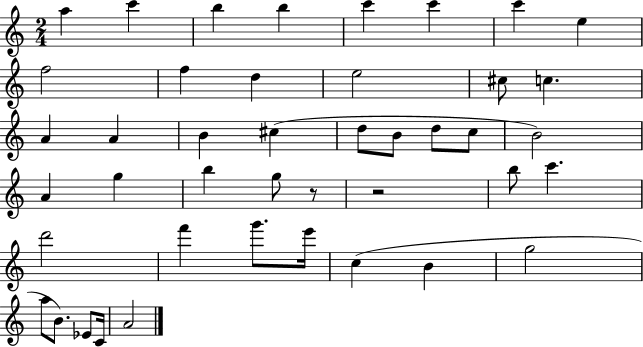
{
  \clef treble
  \numericTimeSignature
  \time 2/4
  \key c \major
  a''4 c'''4 | b''4 b''4 | c'''4 c'''4 | c'''4 e''4 | \break f''2 | f''4 d''4 | e''2 | cis''8 c''4. | \break a'4 a'4 | b'4 cis''4( | d''8 b'8 d''8 c''8 | b'2) | \break a'4 g''4 | b''4 g''8 r8 | r2 | b''8 c'''4. | \break d'''2 | f'''4 g'''8. e'''16 | c''4( b'4 | g''2 | \break a''8 b'8.) ees'8 c'16 | a'2 | \bar "|."
}